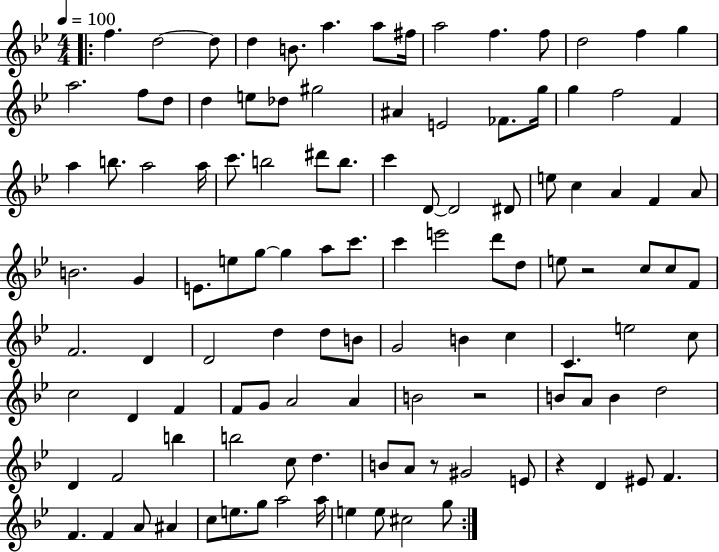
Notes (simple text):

F5/q. D5/h D5/e D5/q B4/e. A5/q. A5/e F#5/s A5/h F5/q. F5/e D5/h F5/q G5/q A5/h. F5/e D5/e D5/q E5/e Db5/e G#5/h A#4/q E4/h Fb4/e. G5/s G5/q F5/h F4/q A5/q B5/e. A5/h A5/s C6/e. B5/h D#6/e B5/e. C6/q D4/e D4/h D#4/e E5/e C5/q A4/q F4/q A4/e B4/h. G4/q E4/e. E5/e G5/e G5/q A5/e C6/e. C6/q E6/h D6/e D5/e E5/e R/h C5/e C5/e F4/e F4/h. D4/q D4/h D5/q D5/e B4/e G4/h B4/q C5/q C4/q. E5/h C5/e C5/h D4/q F4/q F4/e G4/e A4/h A4/q B4/h R/h B4/e A4/e B4/q D5/h D4/q F4/h B5/q B5/h C5/e D5/q. B4/e A4/e R/e G#4/h E4/e R/q D4/q E#4/e F4/q. F4/q. F4/q A4/e A#4/q C5/e E5/e. G5/e A5/h A5/s E5/q E5/e C#5/h G5/e